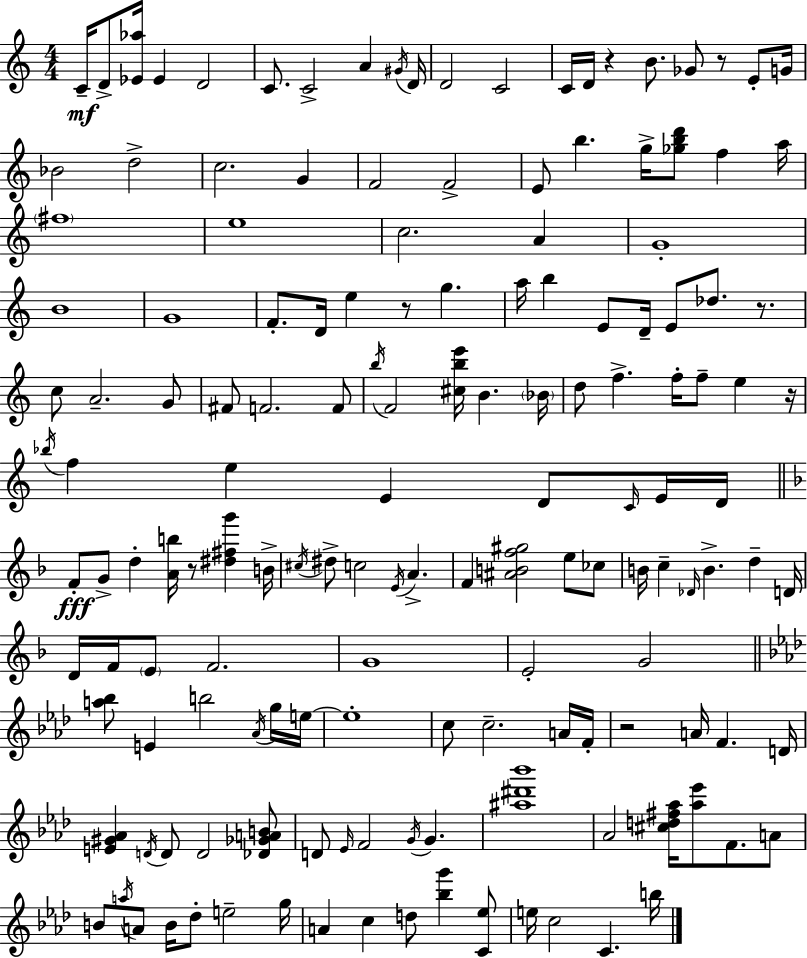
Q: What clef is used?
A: treble